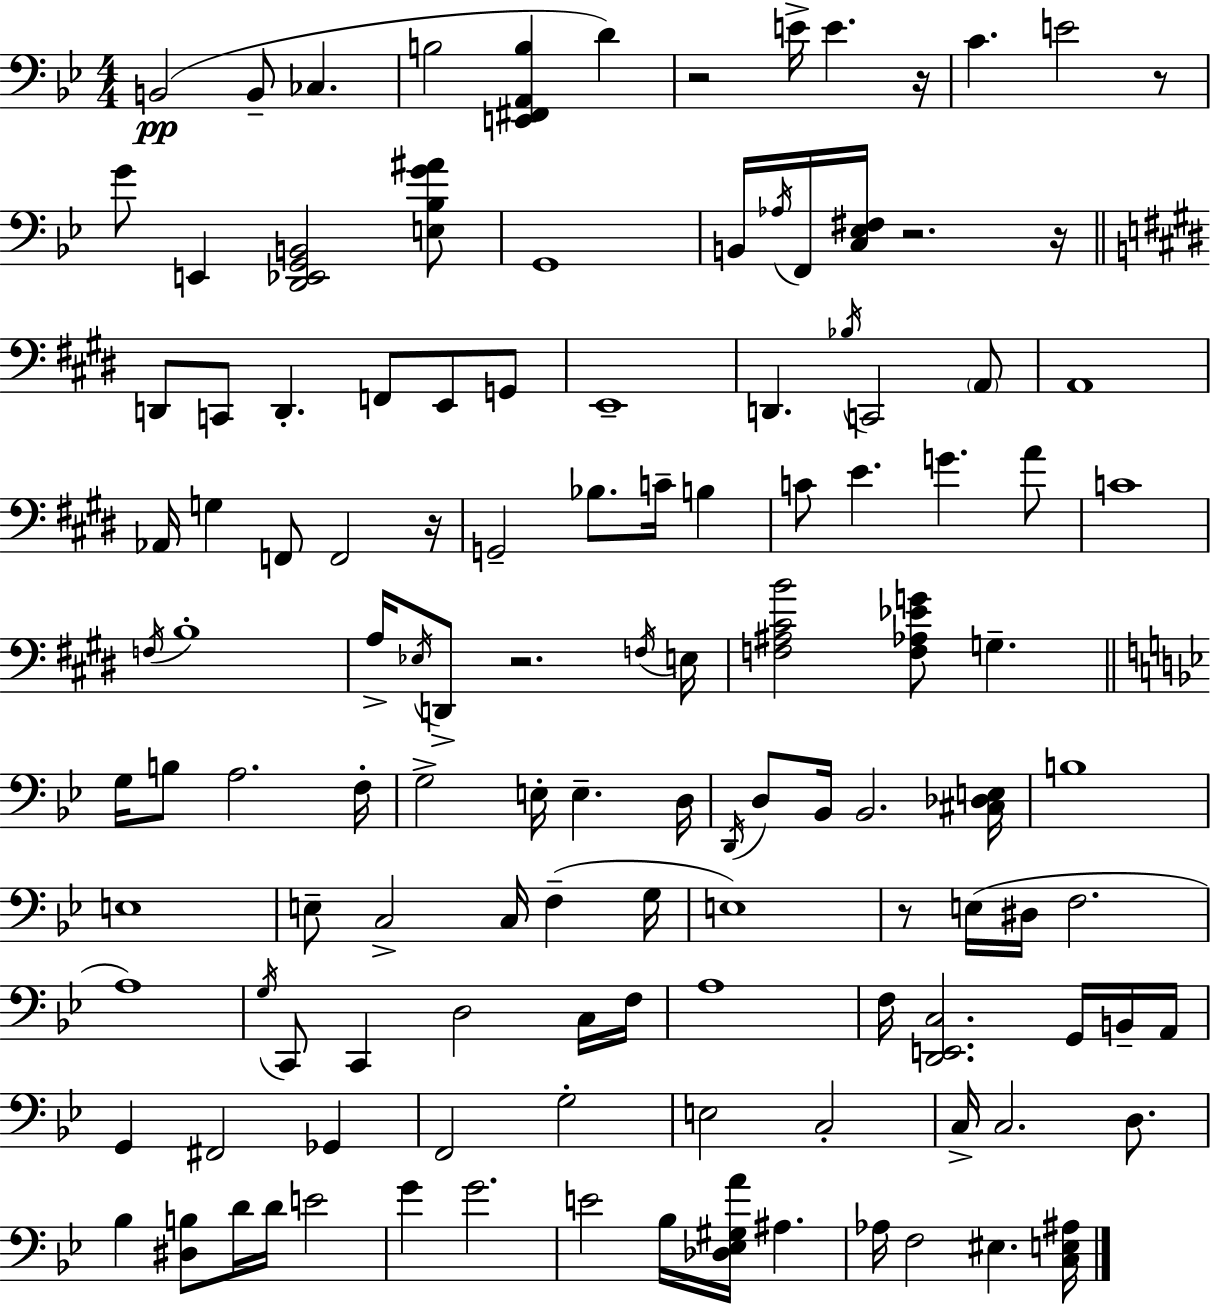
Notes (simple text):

B2/h B2/e Cb3/q. B3/h [E2,F#2,A2,B3]/q D4/q R/h E4/s E4/q. R/s C4/q. E4/h R/e G4/e E2/q [D2,Eb2,G2,B2]/h [E3,Bb3,G4,A#4]/e G2/w B2/s {Ab3/s} F2/s [C3,Eb3,F#3]/s R/h. R/s D2/e C2/e D2/q. F2/e E2/e G2/e E2/w D2/q. {Bb3/s} C2/h A2/e A2/w Ab2/s G3/q F2/e F2/h R/s G2/h Bb3/e. C4/s B3/q C4/e E4/q. G4/q. A4/e C4/w {F3/s} B3/w A3/s {Eb3/s} D2/e R/h. {F3/s} E3/s [F3,A#3,C#4,B4]/h [F3,Ab3,Eb4,G4]/e G3/q. G3/s B3/e A3/h. F3/s G3/h E3/s E3/q. D3/s {D2/s} D3/e Bb2/s Bb2/h. [C#3,Db3,E3]/s B3/w E3/w E3/e C3/h C3/s F3/q G3/s E3/w R/e E3/s D#3/s F3/h. A3/w {G3/s} C2/e C2/q D3/h C3/s F3/s A3/w F3/s [D2,E2,C3]/h. G2/s B2/s A2/s G2/q F#2/h Gb2/q F2/h G3/h E3/h C3/h C3/s C3/h. D3/e. Bb3/q [D#3,B3]/e D4/s D4/s E4/h G4/q G4/h. E4/h Bb3/s [Db3,Eb3,G#3,A4]/s A#3/q. Ab3/s F3/h E#3/q. [C3,E3,A#3]/s